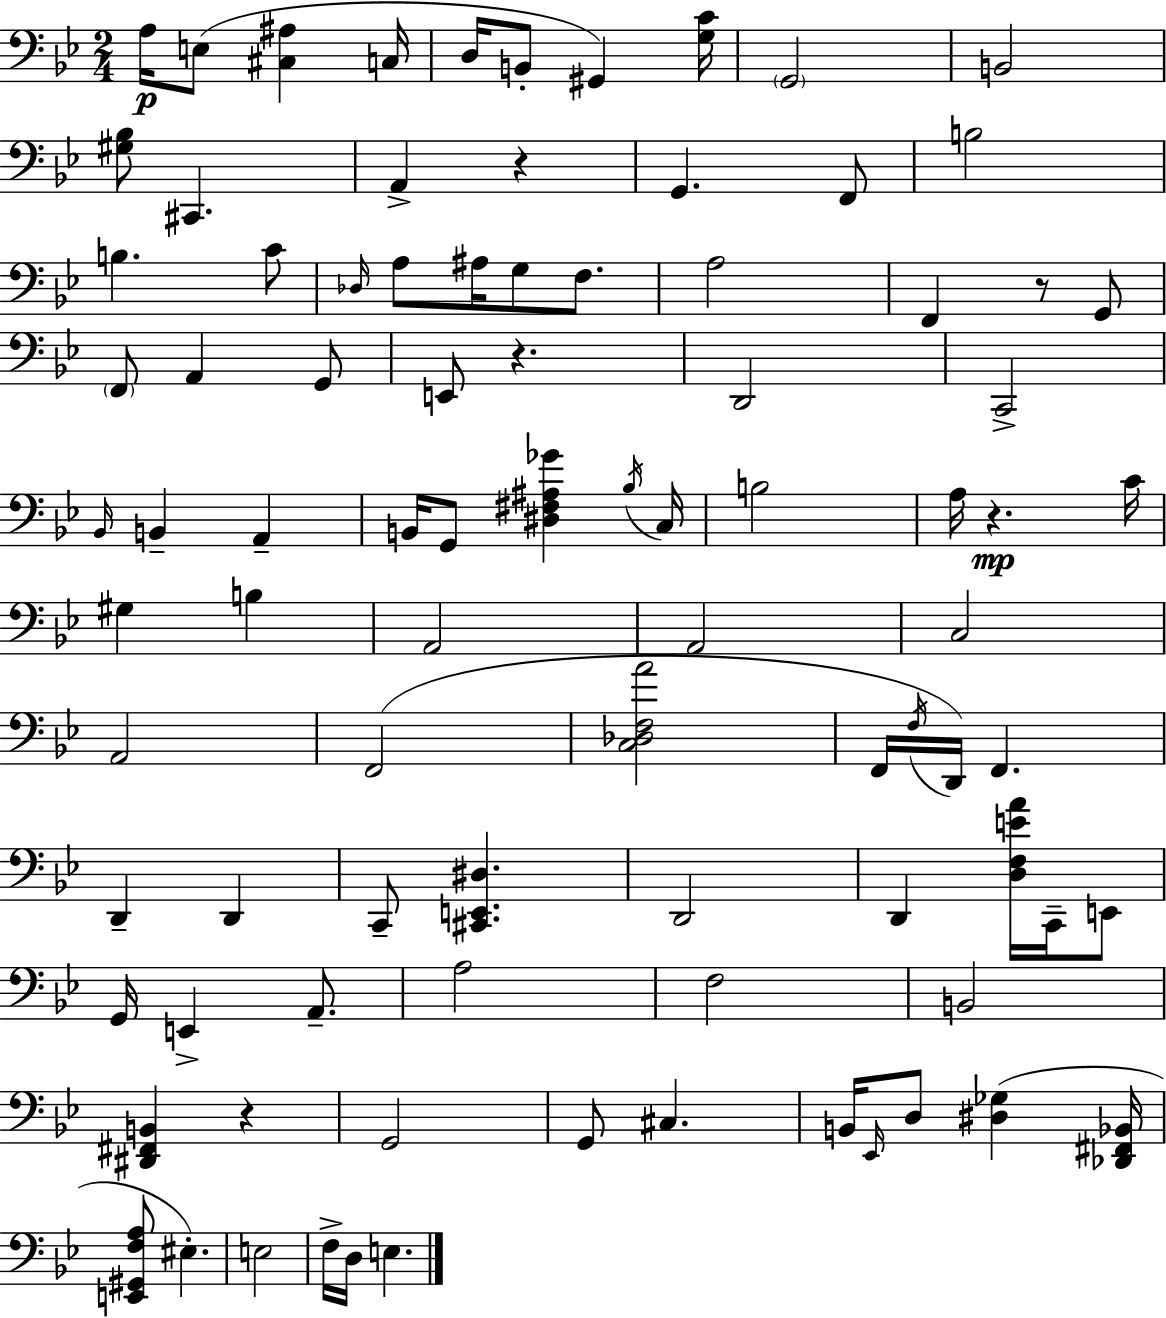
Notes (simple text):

A3/s E3/e [C#3,A#3]/q C3/s D3/s B2/e G#2/q [G3,C4]/s G2/h B2/h [G#3,Bb3]/e C#2/q. A2/q R/q G2/q. F2/e B3/h B3/q. C4/e {Db3/s} A3/e A#3/s G3/e F3/e. A3/h F2/q R/e G2/e F2/e A2/q G2/e E2/e R/q. D2/h C2/h {Bb2/s} B2/q A2/q B2/s G2/e [D#3,F#3,A#3,Gb4]/q {Bb3/s} C3/s B3/h A3/s R/q. C4/s G#3/q B3/q A2/h A2/h C3/h A2/h F2/h [C3,Db3,F3,A4]/h F2/s {F3/s} D2/s F2/q. D2/q D2/q C2/e [C#2,E2,D#3]/q. D2/h D2/q [D3,F3,E4,A4]/s C2/s E2/e G2/s E2/q A2/e. A3/h F3/h B2/h [D#2,F#2,B2]/q R/q G2/h G2/e C#3/q. B2/s {Eb2/s} D3/e [D#3,Gb3]/q [Db2,F#2,Bb2]/s [E2,G#2,F3,A3]/e E#3/q. E3/h F3/s D3/s E3/q.